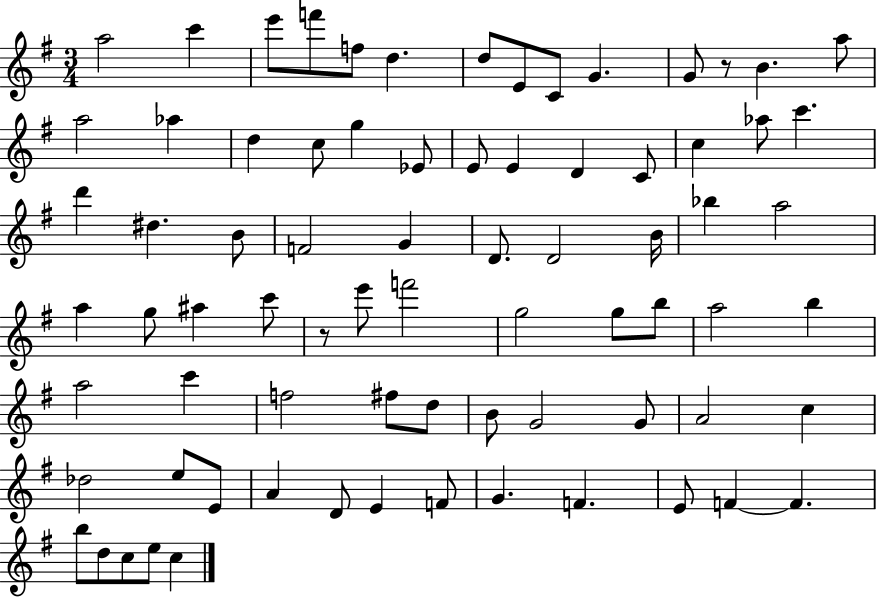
{
  \clef treble
  \numericTimeSignature
  \time 3/4
  \key g \major
  a''2 c'''4 | e'''8 f'''8 f''8 d''4. | d''8 e'8 c'8 g'4. | g'8 r8 b'4. a''8 | \break a''2 aes''4 | d''4 c''8 g''4 ees'8 | e'8 e'4 d'4 c'8 | c''4 aes''8 c'''4. | \break d'''4 dis''4. b'8 | f'2 g'4 | d'8. d'2 b'16 | bes''4 a''2 | \break a''4 g''8 ais''4 c'''8 | r8 e'''8 f'''2 | g''2 g''8 b''8 | a''2 b''4 | \break a''2 c'''4 | f''2 fis''8 d''8 | b'8 g'2 g'8 | a'2 c''4 | \break des''2 e''8 e'8 | a'4 d'8 e'4 f'8 | g'4. f'4. | e'8 f'4~ f'4. | \break b''8 d''8 c''8 e''8 c''4 | \bar "|."
}